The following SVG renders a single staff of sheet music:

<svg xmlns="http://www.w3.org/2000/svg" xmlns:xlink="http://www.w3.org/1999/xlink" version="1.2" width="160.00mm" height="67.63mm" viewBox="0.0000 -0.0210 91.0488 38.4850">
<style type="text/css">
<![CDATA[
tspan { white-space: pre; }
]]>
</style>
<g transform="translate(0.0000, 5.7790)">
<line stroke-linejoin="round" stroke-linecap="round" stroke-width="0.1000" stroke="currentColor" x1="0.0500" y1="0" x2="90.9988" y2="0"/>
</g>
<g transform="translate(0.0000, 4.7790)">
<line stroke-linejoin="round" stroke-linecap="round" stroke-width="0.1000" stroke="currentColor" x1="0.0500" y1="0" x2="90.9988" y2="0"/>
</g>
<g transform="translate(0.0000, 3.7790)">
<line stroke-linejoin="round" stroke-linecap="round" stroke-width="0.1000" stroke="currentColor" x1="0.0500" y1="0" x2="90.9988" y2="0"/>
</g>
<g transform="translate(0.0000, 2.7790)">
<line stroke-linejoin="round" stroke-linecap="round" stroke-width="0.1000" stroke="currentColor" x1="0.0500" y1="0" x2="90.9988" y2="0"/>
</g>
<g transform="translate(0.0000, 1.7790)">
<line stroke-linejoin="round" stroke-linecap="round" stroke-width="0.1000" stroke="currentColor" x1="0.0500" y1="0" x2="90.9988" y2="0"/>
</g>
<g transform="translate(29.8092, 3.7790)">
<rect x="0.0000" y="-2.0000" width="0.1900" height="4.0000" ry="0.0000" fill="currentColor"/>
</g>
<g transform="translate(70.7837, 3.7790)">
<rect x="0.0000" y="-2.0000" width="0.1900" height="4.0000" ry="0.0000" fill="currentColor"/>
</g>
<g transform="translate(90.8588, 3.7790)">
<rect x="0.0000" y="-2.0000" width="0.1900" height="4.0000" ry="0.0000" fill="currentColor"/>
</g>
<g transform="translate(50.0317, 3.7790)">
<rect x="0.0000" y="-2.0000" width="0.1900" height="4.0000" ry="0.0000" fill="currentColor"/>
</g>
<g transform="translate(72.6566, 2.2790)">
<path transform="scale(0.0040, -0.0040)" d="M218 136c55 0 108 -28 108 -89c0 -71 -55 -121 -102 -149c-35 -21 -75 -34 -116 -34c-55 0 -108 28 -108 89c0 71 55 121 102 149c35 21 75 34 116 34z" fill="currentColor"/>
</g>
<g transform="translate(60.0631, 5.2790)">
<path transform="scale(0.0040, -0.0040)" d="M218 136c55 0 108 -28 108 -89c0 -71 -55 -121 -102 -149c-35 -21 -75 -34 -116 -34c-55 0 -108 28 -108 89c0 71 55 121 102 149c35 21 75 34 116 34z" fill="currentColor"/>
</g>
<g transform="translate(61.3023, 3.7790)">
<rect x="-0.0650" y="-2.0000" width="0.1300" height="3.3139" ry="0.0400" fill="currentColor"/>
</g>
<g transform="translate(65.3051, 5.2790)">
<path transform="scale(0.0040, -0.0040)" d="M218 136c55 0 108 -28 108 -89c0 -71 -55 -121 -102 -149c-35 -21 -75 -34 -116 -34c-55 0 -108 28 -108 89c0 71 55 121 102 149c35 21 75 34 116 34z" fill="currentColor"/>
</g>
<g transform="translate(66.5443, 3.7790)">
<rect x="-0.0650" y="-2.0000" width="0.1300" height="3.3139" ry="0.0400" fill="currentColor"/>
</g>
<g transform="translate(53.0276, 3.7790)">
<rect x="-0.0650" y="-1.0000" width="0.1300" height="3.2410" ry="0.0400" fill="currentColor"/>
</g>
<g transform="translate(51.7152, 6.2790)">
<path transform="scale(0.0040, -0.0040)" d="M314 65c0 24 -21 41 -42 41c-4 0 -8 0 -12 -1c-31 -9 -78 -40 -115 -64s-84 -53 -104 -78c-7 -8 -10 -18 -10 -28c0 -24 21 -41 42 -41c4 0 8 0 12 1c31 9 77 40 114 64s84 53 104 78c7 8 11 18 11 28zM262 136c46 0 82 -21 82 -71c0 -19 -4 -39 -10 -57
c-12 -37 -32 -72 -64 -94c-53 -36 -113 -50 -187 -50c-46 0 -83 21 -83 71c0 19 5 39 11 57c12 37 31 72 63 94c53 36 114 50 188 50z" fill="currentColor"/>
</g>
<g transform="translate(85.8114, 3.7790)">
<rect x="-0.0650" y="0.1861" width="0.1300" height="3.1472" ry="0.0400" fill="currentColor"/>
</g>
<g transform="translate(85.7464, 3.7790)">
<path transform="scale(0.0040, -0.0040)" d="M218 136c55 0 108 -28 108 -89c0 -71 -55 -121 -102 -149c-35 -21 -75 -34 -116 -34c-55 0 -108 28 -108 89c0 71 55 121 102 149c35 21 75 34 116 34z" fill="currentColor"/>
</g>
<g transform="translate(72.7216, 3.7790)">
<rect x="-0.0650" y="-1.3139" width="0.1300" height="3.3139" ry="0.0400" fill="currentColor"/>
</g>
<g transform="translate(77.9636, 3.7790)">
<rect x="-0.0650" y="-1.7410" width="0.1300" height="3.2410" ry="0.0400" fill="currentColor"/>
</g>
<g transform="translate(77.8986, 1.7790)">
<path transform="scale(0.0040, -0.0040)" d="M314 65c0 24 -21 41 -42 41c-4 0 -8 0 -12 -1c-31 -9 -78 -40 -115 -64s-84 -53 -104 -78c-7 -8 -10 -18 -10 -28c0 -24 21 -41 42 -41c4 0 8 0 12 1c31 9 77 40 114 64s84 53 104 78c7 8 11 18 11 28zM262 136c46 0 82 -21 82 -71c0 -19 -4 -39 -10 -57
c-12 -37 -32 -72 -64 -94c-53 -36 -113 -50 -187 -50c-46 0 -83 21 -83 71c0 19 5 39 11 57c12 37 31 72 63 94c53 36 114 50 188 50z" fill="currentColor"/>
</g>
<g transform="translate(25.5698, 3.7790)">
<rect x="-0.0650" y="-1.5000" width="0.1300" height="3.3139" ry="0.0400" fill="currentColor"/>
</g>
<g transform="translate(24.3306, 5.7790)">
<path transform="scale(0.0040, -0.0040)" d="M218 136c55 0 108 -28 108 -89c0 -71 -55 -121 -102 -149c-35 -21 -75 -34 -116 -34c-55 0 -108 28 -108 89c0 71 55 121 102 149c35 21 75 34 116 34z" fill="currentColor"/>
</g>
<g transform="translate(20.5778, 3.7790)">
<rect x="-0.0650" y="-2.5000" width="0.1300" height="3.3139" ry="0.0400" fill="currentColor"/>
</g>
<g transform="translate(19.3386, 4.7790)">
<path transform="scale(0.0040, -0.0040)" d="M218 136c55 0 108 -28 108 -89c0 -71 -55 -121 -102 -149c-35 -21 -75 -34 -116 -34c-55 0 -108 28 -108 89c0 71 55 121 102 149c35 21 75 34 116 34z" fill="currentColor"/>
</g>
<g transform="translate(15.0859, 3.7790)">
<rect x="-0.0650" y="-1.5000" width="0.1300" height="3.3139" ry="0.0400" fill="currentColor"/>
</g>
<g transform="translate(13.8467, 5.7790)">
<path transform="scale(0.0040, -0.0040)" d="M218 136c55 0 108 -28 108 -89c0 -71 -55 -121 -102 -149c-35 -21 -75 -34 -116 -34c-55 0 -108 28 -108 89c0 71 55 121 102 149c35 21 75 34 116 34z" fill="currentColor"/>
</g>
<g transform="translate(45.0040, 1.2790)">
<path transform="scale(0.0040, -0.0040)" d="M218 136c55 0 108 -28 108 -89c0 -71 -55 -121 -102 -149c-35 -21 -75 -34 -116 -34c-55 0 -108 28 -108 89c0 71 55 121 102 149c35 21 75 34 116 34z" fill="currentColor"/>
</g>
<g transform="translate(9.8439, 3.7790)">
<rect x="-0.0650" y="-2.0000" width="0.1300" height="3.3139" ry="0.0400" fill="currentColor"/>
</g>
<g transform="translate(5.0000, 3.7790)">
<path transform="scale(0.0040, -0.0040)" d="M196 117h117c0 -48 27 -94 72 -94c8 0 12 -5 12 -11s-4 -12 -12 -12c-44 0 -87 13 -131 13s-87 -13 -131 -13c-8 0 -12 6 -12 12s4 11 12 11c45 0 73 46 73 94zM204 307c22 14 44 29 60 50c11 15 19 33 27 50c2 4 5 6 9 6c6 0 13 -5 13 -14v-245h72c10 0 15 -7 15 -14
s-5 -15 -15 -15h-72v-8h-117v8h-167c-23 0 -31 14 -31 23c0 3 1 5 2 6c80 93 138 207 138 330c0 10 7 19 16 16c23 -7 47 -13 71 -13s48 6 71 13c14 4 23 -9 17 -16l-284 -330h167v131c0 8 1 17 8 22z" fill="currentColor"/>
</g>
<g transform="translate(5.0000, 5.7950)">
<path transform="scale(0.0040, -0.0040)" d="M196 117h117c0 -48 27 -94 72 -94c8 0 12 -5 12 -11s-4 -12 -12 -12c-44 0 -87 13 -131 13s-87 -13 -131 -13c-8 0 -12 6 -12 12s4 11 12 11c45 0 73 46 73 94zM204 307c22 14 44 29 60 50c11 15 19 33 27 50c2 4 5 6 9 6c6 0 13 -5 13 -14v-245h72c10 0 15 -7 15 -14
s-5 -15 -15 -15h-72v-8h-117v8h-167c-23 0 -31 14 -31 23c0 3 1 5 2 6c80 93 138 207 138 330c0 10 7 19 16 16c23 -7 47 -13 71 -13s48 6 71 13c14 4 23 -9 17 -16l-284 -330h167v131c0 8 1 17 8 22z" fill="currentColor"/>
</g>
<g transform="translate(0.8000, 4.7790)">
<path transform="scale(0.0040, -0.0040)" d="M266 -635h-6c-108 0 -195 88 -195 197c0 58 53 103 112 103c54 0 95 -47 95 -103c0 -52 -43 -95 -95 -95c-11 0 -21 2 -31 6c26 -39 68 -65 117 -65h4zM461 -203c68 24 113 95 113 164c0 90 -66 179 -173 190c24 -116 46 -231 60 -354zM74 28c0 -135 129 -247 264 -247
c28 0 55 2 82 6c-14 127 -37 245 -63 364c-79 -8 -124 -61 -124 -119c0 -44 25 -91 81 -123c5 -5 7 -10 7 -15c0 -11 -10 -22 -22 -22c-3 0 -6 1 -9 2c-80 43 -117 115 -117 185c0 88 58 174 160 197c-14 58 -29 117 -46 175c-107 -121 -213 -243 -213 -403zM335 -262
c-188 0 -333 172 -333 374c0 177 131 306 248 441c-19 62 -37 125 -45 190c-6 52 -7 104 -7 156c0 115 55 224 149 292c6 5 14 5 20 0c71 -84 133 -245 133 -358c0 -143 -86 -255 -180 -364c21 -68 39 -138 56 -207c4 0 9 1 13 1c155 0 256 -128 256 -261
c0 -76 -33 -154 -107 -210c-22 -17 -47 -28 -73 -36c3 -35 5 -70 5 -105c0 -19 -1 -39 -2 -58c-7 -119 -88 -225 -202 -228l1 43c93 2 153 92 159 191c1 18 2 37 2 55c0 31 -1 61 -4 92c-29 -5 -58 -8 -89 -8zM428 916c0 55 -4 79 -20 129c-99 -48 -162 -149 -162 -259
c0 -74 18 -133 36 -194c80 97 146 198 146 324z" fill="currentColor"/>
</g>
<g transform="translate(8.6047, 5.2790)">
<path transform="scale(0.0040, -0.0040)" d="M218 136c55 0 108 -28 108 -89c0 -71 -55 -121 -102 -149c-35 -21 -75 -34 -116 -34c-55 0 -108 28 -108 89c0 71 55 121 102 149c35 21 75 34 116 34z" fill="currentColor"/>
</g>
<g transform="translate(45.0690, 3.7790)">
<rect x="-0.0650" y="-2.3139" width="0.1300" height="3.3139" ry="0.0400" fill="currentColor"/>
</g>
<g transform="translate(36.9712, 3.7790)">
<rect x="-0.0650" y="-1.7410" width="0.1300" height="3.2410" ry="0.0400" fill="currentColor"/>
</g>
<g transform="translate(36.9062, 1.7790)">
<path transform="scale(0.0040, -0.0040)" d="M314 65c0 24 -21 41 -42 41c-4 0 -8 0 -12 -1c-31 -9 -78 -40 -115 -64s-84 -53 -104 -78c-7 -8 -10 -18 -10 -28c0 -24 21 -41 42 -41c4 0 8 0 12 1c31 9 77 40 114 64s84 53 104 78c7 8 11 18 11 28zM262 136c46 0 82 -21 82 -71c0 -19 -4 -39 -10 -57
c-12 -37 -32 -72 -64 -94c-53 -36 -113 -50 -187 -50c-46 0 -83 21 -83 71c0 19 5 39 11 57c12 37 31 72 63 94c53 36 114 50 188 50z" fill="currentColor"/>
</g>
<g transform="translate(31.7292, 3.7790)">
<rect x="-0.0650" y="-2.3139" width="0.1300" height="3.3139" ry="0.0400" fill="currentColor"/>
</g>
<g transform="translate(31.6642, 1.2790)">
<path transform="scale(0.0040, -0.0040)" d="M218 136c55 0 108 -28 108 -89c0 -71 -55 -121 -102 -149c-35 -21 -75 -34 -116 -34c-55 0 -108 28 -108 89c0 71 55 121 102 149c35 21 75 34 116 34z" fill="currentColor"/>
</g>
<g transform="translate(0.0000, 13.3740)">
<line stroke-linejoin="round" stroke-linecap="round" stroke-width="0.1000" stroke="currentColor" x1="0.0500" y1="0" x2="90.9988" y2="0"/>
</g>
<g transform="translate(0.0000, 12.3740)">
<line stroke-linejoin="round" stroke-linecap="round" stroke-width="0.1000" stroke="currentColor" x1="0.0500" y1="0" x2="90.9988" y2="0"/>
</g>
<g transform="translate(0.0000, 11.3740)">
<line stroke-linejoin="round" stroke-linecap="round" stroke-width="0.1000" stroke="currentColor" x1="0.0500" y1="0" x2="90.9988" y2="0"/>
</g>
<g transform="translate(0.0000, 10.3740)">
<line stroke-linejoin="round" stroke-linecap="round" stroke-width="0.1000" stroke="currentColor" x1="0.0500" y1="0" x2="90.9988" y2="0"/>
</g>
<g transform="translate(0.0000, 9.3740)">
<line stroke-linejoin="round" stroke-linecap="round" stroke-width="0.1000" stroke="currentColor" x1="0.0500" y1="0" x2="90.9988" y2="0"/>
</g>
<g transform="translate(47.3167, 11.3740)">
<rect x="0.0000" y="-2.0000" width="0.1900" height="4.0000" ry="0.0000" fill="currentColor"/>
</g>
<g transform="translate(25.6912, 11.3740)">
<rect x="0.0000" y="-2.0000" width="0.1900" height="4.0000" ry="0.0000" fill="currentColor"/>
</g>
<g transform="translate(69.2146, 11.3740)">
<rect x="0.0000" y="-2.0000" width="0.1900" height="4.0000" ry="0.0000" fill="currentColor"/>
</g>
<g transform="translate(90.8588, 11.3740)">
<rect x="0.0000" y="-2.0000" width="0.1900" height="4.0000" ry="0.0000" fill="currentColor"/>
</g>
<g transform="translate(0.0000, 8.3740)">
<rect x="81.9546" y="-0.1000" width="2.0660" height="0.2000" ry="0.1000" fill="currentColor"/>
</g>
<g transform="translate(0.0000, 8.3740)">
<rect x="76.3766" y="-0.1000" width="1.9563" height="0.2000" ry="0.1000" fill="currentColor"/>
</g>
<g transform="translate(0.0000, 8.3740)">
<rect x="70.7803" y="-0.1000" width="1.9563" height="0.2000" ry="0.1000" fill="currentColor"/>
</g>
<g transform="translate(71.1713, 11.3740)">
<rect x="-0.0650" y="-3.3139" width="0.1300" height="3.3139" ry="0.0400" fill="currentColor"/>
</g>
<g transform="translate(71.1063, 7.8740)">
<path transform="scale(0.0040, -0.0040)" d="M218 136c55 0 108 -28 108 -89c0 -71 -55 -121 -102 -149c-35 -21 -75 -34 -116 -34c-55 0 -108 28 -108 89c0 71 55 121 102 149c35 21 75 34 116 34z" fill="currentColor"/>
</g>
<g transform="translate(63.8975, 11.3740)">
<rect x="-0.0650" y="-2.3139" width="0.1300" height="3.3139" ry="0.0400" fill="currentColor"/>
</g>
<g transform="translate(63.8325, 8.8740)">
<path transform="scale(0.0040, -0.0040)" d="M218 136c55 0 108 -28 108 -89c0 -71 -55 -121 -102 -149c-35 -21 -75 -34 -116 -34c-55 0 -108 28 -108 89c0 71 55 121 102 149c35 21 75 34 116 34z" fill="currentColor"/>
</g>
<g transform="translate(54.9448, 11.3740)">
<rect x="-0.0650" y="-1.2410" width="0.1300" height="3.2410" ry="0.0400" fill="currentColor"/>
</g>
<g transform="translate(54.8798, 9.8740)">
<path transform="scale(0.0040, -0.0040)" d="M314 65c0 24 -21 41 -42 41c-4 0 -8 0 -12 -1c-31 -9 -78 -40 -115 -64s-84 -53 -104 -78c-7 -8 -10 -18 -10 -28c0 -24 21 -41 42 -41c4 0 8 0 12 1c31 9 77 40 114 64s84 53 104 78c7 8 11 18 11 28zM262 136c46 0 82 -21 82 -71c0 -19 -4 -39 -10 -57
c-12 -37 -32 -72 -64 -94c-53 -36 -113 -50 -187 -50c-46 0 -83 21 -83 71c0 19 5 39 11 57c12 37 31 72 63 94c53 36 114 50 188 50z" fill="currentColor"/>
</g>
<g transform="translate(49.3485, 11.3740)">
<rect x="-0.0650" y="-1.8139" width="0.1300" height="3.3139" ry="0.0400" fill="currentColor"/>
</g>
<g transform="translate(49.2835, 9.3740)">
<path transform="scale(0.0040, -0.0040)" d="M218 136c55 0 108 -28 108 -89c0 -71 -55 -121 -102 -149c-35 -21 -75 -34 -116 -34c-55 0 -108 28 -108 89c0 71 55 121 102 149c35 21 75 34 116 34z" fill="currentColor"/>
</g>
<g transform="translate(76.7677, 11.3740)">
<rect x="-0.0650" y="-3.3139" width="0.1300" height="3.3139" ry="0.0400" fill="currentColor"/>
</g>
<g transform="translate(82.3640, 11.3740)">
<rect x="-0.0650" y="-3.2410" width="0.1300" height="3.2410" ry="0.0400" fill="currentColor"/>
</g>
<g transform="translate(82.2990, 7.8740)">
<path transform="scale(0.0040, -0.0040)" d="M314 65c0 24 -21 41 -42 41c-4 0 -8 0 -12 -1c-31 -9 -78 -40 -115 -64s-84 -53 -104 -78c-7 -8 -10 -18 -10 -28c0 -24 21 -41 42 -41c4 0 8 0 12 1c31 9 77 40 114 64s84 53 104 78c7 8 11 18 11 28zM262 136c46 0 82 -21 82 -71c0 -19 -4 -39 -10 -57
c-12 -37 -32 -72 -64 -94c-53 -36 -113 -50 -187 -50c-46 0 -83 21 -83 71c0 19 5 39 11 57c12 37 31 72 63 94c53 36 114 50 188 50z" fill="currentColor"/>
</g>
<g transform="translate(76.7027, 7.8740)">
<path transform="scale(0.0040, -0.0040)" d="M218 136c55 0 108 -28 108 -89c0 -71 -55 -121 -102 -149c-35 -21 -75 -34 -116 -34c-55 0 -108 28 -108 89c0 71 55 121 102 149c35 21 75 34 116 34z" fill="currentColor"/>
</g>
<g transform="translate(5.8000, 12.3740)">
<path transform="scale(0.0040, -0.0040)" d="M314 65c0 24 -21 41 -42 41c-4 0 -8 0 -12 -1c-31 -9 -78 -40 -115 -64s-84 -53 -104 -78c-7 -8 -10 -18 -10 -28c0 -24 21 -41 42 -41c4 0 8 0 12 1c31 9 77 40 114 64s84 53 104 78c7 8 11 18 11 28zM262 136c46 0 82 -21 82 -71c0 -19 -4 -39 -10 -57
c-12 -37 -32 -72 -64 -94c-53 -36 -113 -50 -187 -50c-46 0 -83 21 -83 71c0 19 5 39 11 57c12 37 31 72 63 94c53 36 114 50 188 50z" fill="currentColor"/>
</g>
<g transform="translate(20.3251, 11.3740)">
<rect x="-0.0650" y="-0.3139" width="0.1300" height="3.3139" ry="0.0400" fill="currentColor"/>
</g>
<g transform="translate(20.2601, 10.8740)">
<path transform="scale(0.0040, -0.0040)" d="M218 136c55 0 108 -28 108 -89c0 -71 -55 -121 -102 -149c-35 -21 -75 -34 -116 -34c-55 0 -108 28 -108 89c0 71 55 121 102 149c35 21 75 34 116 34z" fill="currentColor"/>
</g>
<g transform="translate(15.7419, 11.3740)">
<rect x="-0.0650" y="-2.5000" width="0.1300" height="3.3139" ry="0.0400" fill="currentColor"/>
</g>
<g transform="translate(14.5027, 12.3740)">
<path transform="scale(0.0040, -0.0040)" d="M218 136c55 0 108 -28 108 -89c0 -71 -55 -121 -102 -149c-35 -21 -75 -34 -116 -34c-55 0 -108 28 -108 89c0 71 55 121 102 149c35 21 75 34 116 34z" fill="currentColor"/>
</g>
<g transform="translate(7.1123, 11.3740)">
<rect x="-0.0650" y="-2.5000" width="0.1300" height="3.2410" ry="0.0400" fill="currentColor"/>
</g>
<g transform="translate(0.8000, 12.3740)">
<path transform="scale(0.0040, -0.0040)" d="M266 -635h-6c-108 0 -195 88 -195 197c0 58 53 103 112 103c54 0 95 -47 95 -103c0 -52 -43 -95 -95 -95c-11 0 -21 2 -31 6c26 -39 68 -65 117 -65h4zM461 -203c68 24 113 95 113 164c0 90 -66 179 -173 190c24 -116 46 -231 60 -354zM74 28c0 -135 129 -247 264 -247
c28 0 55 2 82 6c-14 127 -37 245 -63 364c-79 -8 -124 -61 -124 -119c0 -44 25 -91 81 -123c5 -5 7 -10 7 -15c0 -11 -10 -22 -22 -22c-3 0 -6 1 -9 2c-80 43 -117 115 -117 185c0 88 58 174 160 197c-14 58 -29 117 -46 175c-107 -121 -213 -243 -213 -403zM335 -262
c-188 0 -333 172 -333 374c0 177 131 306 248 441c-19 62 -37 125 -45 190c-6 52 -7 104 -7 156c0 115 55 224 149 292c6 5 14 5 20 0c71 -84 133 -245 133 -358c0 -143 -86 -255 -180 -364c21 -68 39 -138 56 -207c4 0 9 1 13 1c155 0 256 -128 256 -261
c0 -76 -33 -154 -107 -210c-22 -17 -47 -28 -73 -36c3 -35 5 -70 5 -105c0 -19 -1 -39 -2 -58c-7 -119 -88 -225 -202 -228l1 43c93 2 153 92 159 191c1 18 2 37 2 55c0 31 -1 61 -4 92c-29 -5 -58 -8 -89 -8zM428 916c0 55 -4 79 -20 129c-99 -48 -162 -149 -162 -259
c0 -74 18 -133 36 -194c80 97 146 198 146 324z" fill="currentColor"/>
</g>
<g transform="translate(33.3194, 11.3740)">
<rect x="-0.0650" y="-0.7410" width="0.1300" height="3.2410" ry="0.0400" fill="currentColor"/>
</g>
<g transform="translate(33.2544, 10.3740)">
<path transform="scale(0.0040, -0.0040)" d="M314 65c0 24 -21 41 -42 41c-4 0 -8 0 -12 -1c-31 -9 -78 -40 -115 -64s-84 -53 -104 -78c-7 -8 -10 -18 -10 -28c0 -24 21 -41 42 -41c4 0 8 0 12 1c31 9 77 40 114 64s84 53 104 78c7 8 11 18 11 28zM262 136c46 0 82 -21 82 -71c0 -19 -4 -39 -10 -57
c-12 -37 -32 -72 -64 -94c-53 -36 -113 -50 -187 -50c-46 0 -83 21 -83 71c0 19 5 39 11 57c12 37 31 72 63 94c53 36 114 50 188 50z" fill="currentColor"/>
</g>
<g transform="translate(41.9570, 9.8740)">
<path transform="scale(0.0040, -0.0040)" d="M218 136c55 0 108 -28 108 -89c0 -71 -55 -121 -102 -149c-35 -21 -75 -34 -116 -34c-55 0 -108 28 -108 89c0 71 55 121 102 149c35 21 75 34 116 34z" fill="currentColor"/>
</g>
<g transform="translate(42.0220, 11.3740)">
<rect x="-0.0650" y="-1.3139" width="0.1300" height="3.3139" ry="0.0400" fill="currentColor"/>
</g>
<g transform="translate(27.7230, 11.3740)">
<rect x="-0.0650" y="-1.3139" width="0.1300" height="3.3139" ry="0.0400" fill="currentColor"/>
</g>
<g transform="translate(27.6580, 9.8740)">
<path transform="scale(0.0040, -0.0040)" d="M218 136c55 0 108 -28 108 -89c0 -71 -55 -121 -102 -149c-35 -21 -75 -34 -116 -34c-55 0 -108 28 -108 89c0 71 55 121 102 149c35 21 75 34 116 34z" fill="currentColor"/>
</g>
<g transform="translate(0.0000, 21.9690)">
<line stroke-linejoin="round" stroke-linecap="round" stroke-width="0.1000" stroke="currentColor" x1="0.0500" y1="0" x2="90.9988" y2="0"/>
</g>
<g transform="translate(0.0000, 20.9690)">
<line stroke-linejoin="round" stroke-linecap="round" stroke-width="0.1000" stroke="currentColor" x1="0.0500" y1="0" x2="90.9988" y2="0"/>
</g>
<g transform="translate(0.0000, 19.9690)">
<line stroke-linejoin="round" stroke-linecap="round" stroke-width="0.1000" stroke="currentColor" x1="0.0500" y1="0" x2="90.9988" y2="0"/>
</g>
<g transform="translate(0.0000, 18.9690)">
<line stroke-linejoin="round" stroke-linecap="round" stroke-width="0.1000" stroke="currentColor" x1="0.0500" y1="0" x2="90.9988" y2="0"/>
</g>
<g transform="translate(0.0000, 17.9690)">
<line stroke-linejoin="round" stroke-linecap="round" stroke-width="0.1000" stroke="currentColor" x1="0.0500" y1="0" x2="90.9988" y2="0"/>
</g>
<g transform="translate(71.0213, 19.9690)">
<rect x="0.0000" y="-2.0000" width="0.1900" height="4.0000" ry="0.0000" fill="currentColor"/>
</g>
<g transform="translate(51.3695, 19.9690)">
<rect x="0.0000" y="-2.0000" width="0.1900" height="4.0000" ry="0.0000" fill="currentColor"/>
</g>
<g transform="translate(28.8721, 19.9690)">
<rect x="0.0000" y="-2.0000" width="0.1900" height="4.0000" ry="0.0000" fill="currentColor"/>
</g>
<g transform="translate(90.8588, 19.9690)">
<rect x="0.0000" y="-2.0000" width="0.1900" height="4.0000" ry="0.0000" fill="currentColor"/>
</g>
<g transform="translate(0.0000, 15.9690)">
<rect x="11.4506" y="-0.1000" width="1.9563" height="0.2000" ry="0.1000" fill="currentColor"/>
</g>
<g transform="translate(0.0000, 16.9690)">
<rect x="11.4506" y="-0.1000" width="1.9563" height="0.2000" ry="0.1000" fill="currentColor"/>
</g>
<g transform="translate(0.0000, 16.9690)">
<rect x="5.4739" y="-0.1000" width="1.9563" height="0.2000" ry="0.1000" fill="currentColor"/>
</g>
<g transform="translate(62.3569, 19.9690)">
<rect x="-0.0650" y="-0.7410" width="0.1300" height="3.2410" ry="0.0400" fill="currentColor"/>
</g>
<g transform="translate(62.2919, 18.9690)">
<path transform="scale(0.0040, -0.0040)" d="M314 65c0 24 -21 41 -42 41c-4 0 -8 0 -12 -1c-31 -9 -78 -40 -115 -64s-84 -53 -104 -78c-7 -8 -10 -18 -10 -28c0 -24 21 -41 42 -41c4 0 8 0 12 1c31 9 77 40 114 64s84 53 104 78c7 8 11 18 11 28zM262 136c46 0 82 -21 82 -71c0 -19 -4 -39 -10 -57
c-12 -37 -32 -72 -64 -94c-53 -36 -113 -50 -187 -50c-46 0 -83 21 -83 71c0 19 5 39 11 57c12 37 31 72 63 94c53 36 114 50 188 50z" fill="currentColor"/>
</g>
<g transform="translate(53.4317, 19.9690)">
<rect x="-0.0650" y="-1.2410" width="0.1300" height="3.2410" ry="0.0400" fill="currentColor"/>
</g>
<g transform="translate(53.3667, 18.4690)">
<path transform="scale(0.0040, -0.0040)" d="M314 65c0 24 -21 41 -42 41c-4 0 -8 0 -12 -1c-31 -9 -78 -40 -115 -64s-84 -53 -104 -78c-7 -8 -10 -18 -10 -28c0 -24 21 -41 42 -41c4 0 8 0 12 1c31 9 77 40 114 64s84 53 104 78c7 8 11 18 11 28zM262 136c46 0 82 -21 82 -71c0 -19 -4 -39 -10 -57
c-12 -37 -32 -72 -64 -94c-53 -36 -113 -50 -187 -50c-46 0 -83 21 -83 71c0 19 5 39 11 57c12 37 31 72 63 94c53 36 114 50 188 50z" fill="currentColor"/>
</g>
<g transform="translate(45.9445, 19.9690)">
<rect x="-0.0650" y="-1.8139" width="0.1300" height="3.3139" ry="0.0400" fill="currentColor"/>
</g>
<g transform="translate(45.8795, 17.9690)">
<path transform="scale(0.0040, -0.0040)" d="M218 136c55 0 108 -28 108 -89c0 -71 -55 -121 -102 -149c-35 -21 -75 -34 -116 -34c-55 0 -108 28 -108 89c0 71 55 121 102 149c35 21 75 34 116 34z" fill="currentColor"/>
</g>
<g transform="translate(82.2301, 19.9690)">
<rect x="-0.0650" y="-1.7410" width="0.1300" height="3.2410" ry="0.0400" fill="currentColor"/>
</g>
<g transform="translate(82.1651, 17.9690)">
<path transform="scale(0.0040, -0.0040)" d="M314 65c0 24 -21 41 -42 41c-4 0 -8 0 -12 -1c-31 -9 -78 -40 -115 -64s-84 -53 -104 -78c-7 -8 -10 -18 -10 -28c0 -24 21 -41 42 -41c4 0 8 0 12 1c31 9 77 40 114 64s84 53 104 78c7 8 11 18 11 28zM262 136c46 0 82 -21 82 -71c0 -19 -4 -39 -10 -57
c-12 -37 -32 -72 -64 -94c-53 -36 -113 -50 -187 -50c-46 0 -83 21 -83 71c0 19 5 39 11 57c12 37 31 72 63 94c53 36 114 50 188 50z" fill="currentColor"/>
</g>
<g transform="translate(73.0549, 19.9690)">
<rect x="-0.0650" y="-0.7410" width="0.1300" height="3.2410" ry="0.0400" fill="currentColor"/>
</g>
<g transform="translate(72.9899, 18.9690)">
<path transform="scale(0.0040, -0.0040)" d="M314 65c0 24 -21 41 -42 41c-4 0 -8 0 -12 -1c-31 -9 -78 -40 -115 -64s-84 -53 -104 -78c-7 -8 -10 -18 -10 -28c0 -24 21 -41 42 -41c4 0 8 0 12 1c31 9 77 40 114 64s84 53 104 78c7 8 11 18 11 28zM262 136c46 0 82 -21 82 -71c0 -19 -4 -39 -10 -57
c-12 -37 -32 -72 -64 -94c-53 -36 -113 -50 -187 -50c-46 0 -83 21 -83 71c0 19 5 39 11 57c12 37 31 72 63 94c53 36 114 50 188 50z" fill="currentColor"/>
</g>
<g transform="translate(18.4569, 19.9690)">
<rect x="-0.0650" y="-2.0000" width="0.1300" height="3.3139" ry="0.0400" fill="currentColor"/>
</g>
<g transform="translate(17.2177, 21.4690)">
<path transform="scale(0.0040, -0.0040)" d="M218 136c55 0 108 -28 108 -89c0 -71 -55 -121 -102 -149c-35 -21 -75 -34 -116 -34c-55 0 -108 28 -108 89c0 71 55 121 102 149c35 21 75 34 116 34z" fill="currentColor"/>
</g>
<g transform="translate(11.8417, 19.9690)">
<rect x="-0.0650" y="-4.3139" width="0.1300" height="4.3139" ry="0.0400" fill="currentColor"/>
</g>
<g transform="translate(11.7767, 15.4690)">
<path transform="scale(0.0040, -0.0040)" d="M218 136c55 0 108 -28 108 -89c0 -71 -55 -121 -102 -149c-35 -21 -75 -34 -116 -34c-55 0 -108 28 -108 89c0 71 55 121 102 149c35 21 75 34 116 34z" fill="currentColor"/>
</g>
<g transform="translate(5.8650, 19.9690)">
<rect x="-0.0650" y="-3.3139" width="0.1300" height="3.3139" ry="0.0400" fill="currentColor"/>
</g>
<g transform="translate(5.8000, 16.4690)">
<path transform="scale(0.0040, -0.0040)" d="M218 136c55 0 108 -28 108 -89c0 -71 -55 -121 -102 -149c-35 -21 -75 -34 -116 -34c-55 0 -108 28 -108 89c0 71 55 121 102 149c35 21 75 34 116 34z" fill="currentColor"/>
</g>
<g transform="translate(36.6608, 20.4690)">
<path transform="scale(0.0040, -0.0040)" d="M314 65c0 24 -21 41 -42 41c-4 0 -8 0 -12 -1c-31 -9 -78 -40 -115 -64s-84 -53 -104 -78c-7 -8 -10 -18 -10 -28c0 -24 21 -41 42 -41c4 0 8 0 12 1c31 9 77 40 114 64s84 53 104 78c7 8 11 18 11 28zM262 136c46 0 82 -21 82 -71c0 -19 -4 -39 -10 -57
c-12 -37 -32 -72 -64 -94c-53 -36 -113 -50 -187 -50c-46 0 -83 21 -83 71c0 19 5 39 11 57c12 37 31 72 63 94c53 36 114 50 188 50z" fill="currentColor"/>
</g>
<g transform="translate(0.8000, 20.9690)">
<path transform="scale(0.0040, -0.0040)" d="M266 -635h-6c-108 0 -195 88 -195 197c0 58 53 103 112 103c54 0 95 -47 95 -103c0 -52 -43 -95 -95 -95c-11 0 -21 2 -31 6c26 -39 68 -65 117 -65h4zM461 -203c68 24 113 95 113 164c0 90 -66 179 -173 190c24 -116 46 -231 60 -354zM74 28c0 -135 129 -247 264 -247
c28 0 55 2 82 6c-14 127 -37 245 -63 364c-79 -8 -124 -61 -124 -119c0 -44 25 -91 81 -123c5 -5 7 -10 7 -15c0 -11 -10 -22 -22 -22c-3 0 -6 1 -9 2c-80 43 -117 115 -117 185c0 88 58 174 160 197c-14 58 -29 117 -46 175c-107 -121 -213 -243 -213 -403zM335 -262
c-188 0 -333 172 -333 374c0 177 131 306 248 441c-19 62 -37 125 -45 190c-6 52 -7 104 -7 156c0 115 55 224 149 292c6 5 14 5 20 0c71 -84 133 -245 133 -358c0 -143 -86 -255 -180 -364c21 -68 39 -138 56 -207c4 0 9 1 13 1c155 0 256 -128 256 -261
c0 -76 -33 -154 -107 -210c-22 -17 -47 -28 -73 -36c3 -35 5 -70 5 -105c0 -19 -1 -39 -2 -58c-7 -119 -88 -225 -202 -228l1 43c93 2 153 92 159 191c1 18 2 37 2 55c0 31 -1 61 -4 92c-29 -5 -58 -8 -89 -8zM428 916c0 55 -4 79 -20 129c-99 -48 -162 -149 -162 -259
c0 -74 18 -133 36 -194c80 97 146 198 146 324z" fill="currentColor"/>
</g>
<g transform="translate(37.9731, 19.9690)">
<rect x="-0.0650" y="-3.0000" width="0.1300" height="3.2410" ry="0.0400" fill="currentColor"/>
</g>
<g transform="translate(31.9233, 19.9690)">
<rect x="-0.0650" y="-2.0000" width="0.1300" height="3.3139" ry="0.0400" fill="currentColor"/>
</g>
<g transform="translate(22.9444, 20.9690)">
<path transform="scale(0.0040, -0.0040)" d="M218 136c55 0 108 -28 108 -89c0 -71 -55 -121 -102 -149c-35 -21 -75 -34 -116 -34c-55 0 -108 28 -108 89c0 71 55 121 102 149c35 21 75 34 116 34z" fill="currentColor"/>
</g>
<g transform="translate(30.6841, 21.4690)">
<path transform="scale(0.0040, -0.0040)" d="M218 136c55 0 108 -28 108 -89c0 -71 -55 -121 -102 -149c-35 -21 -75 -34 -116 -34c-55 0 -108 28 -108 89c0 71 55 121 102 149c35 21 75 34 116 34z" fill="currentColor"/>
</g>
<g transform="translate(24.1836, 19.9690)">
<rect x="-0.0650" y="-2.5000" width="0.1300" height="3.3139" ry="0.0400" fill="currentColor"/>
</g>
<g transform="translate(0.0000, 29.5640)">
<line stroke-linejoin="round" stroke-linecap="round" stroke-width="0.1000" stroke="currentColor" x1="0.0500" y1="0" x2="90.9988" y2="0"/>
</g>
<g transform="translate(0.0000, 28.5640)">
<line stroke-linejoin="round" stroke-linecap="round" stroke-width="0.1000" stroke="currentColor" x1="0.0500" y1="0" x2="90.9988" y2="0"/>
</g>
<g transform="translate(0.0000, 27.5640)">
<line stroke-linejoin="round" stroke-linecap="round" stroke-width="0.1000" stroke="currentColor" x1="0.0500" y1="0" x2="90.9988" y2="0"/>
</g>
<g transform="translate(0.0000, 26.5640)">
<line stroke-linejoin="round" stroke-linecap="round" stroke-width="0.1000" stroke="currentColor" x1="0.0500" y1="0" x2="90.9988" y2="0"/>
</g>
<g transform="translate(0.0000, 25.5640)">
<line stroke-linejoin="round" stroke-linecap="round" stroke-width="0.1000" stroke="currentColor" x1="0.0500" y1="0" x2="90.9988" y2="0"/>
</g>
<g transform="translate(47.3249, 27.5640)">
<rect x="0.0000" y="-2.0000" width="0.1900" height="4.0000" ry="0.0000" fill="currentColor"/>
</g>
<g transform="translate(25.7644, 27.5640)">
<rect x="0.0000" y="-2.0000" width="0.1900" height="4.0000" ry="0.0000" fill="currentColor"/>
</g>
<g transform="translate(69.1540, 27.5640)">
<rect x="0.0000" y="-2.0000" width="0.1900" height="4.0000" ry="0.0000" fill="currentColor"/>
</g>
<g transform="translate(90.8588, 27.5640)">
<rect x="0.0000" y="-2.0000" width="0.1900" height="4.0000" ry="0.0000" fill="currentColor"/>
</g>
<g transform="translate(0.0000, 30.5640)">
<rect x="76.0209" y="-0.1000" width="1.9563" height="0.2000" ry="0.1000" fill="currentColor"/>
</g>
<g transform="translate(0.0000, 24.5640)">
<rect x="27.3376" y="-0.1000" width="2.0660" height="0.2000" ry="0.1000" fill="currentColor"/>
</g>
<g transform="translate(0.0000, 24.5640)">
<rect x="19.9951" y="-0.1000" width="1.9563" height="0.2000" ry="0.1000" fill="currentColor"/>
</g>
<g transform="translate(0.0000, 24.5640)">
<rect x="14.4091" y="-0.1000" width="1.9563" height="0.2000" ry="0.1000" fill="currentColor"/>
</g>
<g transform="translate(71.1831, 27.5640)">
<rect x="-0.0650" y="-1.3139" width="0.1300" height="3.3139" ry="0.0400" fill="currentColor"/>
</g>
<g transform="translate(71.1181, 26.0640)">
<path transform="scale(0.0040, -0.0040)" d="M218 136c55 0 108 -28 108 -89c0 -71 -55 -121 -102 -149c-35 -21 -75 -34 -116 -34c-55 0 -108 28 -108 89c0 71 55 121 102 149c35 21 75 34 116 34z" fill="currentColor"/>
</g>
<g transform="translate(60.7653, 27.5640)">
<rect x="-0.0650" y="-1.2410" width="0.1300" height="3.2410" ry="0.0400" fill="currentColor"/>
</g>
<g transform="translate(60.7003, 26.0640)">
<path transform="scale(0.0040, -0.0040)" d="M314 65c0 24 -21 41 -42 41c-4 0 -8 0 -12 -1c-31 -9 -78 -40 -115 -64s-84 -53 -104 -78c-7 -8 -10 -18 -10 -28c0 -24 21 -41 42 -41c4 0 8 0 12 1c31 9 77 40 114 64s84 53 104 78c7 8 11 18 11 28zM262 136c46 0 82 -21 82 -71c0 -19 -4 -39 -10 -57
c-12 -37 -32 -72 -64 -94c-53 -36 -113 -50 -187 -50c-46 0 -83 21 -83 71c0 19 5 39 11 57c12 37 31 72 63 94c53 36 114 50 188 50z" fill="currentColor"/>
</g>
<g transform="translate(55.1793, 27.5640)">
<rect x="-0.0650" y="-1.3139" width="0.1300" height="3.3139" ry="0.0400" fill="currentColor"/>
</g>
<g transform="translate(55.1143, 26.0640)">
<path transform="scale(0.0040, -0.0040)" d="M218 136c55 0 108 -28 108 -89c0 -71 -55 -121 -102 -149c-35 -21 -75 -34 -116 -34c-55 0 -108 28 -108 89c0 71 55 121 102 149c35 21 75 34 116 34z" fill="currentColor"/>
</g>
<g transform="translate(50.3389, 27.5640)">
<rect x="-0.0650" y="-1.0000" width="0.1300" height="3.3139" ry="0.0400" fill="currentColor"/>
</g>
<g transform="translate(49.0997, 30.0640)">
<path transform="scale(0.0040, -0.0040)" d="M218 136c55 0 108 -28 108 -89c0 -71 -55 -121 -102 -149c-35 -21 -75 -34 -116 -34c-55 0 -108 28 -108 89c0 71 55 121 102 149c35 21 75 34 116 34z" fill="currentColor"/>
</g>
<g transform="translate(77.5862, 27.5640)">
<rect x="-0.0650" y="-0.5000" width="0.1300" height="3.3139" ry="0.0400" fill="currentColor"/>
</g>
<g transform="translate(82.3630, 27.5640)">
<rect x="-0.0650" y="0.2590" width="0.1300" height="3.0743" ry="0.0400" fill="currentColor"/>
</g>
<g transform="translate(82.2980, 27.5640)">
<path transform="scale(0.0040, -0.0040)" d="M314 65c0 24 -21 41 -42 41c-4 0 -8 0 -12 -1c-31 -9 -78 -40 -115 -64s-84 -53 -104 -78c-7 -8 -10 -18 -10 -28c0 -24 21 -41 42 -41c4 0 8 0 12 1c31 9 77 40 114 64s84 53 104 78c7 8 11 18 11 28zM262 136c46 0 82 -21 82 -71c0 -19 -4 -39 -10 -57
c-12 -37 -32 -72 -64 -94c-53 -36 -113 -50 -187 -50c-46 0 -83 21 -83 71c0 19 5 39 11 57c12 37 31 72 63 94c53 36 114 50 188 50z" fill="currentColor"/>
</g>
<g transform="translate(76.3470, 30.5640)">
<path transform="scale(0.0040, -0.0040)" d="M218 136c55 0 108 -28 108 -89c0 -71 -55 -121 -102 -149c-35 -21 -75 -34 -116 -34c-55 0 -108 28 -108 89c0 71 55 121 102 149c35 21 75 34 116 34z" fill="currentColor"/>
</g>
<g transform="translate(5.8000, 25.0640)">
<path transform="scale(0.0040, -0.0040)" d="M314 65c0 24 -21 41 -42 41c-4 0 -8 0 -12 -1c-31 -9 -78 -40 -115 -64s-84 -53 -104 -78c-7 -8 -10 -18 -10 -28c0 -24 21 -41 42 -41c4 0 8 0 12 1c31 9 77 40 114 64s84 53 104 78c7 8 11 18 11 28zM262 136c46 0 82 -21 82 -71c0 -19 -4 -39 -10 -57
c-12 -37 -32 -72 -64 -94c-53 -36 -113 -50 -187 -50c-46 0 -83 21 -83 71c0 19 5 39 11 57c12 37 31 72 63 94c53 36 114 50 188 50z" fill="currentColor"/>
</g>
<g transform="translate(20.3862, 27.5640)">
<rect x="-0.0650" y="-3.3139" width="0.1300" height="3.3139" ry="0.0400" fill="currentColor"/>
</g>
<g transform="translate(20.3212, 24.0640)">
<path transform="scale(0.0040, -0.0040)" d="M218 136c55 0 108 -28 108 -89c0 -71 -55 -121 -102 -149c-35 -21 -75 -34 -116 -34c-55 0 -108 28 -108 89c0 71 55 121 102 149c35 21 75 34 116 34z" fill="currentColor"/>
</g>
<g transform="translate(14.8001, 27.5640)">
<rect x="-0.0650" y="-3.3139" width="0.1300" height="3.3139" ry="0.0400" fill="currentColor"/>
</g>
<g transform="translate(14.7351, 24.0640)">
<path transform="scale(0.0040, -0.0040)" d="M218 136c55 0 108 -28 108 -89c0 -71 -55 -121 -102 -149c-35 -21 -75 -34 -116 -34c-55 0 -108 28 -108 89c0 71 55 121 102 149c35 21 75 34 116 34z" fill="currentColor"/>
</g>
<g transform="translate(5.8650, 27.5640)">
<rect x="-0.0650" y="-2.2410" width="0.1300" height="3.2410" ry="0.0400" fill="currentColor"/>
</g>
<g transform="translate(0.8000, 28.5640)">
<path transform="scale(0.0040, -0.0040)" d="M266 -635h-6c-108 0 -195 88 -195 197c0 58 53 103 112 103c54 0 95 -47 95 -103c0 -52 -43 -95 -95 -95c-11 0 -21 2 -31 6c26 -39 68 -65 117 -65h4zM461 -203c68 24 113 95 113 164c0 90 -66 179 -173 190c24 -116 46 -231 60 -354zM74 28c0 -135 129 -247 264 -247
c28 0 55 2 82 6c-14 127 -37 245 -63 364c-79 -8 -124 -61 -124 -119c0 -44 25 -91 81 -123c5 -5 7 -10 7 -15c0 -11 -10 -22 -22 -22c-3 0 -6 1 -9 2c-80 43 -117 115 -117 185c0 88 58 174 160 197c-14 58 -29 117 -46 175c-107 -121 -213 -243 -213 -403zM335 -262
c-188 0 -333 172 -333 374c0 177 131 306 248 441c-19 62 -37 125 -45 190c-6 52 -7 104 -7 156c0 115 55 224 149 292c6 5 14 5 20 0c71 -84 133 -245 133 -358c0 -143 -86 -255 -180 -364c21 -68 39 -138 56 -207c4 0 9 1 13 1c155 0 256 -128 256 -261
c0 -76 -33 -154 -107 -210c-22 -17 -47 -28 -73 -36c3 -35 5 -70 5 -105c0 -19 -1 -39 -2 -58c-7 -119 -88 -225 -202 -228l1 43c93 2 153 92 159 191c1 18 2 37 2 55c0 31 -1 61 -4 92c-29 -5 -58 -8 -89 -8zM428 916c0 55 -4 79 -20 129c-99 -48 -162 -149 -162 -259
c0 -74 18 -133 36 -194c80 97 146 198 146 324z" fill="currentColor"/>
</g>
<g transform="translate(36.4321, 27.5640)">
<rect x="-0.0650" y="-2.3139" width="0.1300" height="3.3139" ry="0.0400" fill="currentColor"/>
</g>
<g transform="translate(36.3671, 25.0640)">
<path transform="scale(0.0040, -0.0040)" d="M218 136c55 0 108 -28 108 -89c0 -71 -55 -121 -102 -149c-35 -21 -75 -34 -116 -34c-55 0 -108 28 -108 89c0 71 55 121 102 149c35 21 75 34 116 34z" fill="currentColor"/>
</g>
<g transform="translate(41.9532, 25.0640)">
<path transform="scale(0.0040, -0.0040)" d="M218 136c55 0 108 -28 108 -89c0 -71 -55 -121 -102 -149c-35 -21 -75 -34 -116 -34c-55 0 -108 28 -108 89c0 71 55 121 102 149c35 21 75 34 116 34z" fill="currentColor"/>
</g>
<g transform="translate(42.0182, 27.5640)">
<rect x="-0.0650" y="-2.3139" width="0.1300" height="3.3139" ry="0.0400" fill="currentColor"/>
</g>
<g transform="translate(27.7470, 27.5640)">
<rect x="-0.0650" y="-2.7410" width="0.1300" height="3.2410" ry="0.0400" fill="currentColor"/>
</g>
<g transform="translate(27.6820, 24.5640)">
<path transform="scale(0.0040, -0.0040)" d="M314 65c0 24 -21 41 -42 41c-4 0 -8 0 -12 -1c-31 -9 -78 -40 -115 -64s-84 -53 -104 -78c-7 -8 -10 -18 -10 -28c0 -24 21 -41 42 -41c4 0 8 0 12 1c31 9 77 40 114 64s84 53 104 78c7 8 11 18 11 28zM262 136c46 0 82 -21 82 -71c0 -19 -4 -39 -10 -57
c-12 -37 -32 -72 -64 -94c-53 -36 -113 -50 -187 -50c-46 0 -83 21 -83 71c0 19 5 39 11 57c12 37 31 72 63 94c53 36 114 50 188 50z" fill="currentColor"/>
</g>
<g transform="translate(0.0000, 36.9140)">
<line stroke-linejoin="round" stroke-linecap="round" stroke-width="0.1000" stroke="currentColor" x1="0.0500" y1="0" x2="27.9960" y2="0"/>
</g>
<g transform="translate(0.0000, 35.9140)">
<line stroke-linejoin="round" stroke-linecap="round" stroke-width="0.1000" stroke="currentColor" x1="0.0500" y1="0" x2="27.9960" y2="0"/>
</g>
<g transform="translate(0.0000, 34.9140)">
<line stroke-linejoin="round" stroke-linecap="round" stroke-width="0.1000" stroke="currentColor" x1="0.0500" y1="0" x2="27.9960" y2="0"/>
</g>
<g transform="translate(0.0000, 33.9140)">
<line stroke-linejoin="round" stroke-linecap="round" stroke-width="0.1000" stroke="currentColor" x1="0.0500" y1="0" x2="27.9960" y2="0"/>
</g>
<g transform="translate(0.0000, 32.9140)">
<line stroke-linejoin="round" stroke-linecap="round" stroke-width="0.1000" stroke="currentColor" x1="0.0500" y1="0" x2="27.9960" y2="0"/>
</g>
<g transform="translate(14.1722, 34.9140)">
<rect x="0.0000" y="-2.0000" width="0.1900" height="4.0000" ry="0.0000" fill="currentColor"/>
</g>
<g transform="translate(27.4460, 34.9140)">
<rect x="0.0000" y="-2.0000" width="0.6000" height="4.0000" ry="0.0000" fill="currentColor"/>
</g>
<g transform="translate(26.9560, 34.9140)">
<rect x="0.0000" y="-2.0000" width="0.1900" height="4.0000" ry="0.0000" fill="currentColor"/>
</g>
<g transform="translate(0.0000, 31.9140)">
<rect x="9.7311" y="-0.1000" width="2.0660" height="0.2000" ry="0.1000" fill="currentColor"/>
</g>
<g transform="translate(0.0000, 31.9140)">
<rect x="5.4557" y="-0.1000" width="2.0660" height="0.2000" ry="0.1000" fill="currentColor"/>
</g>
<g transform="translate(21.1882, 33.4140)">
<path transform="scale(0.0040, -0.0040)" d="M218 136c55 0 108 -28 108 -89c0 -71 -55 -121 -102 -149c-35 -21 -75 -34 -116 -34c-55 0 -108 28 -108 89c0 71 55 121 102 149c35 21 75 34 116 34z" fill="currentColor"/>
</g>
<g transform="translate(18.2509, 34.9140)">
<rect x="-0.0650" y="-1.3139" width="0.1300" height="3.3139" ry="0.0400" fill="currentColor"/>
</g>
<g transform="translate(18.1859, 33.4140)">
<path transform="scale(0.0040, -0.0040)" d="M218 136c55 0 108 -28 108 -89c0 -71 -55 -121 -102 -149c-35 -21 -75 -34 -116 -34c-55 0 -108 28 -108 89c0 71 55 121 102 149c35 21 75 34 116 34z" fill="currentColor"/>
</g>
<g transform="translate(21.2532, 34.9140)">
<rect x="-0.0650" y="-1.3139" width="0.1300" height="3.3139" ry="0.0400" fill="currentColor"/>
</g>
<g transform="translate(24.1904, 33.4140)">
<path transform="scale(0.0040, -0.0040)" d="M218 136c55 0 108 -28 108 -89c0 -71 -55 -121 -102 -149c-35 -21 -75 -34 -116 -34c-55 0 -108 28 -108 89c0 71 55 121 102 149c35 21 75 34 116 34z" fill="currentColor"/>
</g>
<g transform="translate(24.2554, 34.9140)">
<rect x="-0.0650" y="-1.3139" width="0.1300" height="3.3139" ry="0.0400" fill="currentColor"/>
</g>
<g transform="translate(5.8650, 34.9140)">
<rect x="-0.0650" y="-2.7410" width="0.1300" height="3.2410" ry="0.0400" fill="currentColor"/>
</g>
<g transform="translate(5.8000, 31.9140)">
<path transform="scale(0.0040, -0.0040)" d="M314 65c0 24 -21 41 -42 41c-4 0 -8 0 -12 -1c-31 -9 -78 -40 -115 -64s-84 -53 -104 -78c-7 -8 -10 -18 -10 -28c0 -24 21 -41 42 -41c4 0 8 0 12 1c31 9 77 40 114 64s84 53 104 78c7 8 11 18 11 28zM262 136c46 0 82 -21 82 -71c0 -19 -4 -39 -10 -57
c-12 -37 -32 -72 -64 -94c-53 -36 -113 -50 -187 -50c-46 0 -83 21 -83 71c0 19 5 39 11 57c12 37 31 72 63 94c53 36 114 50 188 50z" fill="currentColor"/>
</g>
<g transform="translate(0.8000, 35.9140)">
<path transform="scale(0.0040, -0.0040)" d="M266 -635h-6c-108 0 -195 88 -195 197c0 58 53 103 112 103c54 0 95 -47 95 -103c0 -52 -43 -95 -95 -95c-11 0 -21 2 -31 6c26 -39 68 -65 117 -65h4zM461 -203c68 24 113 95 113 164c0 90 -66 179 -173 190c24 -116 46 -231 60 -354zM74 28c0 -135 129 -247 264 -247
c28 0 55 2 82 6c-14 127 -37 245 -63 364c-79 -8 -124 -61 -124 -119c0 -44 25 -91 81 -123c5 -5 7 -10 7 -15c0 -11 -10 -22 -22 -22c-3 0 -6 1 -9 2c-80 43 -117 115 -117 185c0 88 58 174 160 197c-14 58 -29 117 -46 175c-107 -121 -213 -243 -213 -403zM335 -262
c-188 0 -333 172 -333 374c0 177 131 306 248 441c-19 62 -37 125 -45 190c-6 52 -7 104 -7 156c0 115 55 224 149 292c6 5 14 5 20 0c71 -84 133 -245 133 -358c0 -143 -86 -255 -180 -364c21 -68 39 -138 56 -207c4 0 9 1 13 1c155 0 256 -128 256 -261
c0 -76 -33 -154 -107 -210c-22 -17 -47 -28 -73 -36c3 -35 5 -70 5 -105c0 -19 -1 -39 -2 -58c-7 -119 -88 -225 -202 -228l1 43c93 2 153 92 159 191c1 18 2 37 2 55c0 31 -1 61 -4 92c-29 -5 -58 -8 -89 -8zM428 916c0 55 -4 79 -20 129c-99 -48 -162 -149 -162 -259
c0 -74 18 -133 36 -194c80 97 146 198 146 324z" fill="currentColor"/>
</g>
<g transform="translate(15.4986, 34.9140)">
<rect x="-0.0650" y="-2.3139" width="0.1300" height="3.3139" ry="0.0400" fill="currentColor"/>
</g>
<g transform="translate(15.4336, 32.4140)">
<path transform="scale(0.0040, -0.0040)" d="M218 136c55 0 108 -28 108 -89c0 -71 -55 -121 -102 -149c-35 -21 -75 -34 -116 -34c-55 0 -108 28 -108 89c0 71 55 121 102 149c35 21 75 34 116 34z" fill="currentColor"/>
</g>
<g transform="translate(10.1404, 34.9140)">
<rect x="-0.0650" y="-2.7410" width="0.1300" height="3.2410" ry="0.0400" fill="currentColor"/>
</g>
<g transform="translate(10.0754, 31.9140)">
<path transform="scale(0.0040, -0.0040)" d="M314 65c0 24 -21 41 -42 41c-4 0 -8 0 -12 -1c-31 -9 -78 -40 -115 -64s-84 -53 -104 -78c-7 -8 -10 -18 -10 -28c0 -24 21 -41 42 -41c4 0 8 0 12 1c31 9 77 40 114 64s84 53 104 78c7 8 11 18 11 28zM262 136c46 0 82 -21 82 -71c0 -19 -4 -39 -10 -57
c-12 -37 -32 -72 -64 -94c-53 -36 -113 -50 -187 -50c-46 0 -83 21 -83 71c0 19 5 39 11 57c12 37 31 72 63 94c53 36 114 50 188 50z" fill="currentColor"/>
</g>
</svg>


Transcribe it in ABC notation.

X:1
T:
M:4/4
L:1/8
K:C
F2 E2 G2 E2 | g2 f4 g2 | D4 F2 F2 | e2 f4 B2 |
G4 G2 c2 | e2 d4 e2 | f2 e4 g2 | b2 b2 b4 |
b2 d'2 F2 G2 | F2 A4 f2 | e4 d4 | d4 f4 |
g4 b2 b2 | a4 g2 g2 | D2 e2 e4 | e2 C2 B4 |
a4 a4 | g2 e2 e2 e2 |]